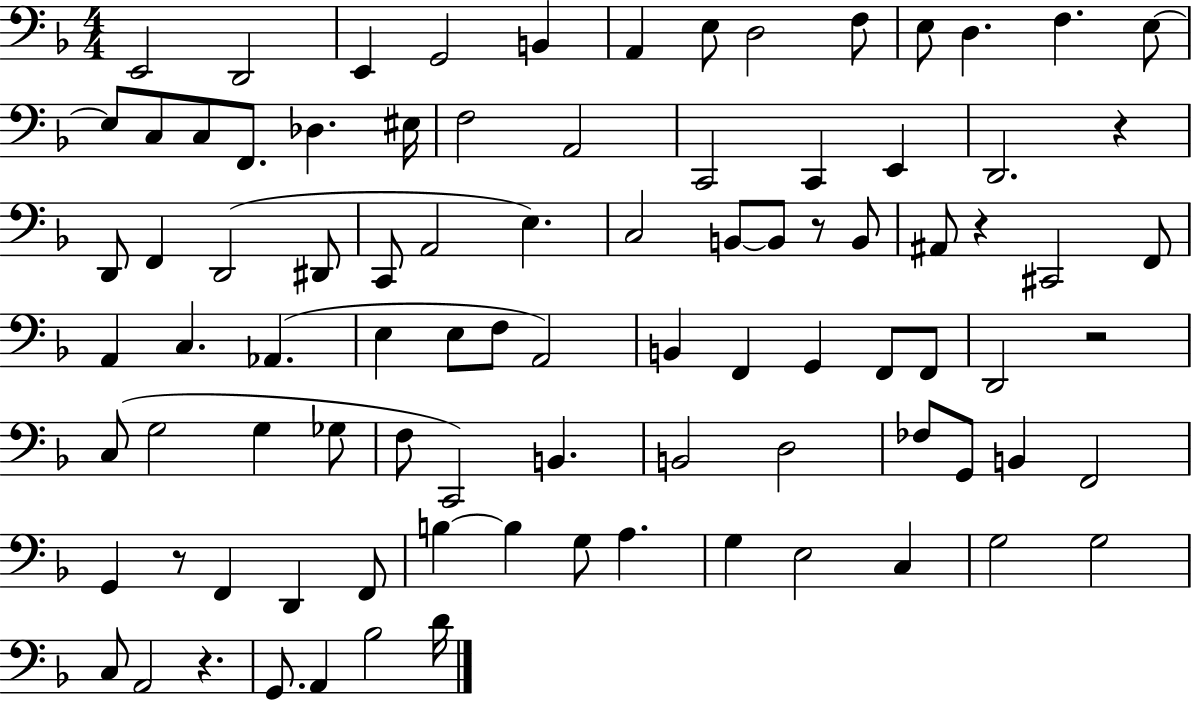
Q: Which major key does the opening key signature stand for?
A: F major